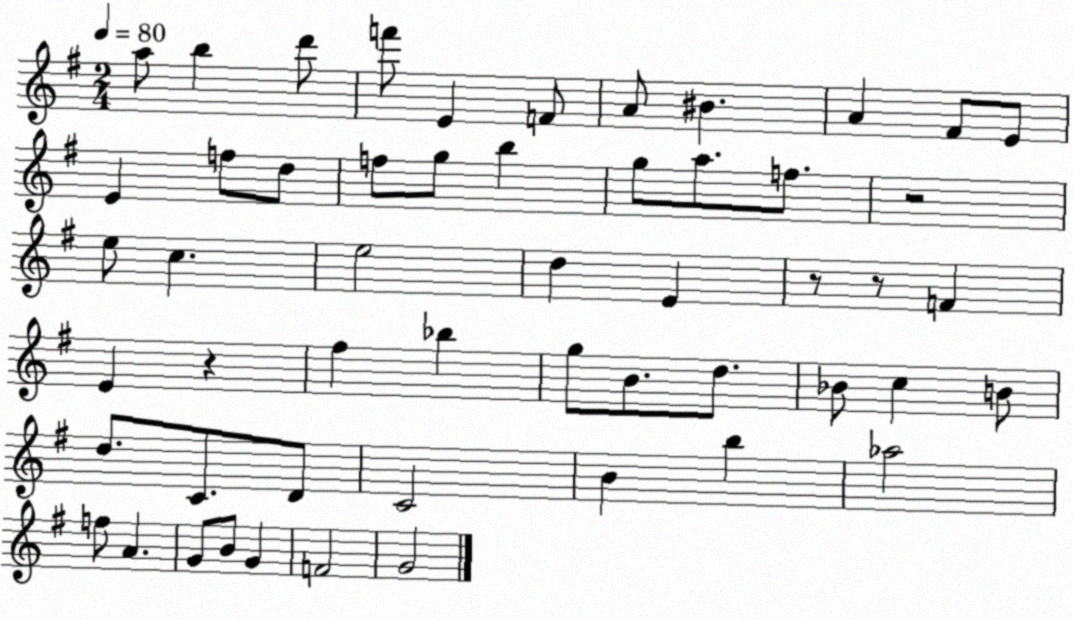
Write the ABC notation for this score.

X:1
T:
M:2/4
L:1/8
Q:1/4=80
K:G
a b2 d' | =f' E2 =F | A ^B3 | A2 F E |
E2 =f d | =f g b2 | g a3/2 =f3/2 | z4 |
e c3 | e4 | d2 E2 | z z =F2 |
E2 z2 | f2 _b2 | g B3/2 d3/2 | _B c2 =B |
d3/2 C3/2 D | C4 | B2 b2 | _a4 |
=f A3 | G B G2 | =F4 | G4 |]